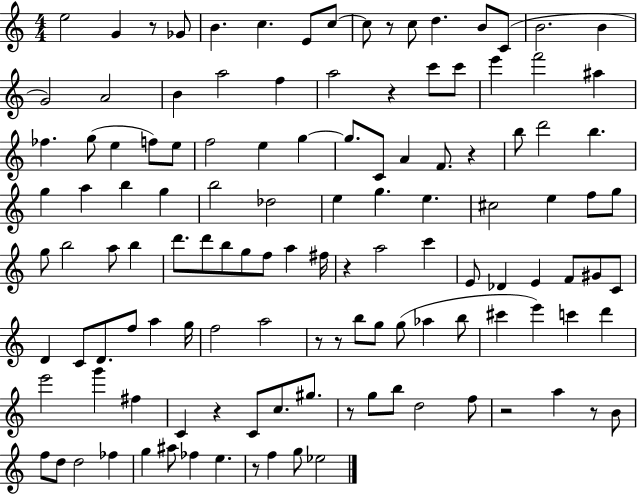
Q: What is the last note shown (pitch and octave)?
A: Eb5